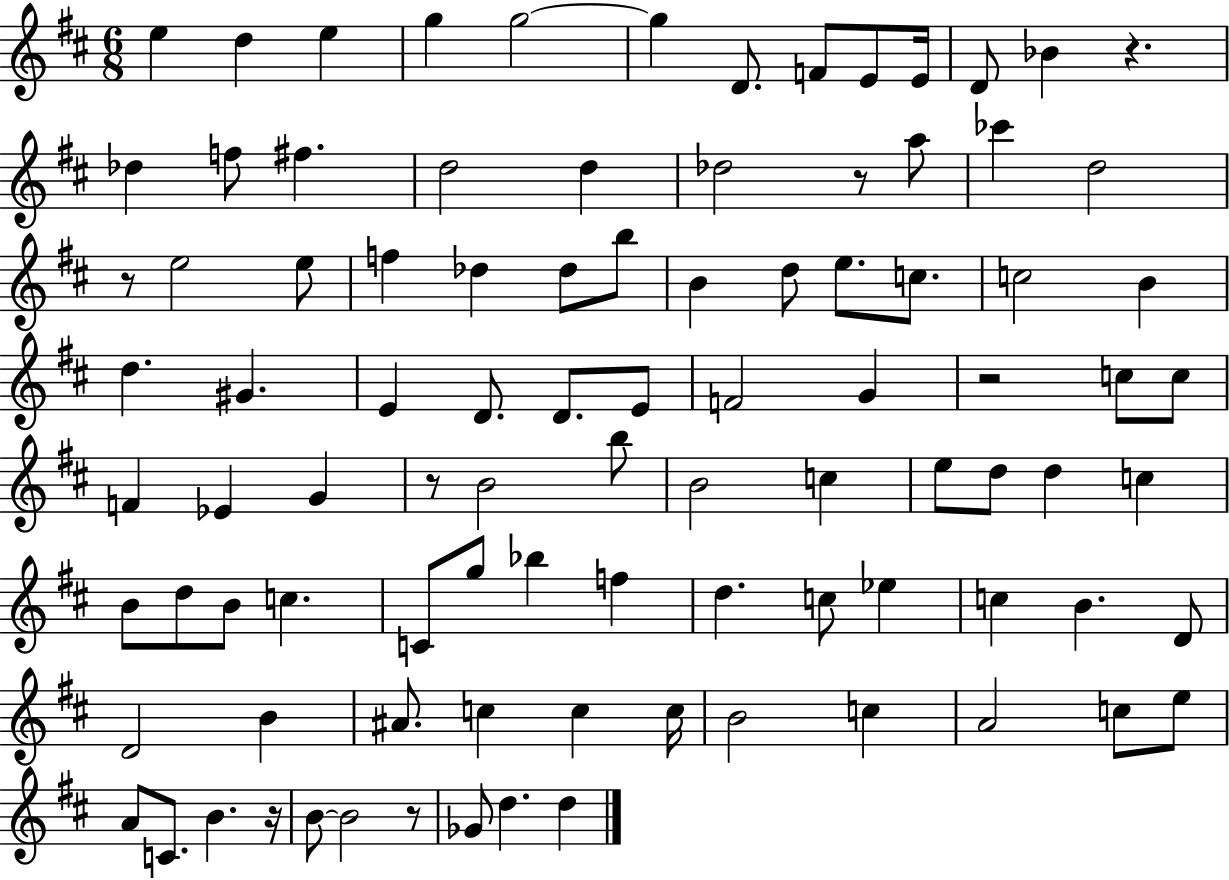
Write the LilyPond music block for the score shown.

{
  \clef treble
  \numericTimeSignature
  \time 6/8
  \key d \major
  e''4 d''4 e''4 | g''4 g''2~ | g''4 d'8. f'8 e'8 e'16 | d'8 bes'4 r4. | \break des''4 f''8 fis''4. | d''2 d''4 | des''2 r8 a''8 | ces'''4 d''2 | \break r8 e''2 e''8 | f''4 des''4 des''8 b''8 | b'4 d''8 e''8. c''8. | c''2 b'4 | \break d''4. gis'4. | e'4 d'8. d'8. e'8 | f'2 g'4 | r2 c''8 c''8 | \break f'4 ees'4 g'4 | r8 b'2 b''8 | b'2 c''4 | e''8 d''8 d''4 c''4 | \break b'8 d''8 b'8 c''4. | c'8 g''8 bes''4 f''4 | d''4. c''8 ees''4 | c''4 b'4. d'8 | \break d'2 b'4 | ais'8. c''4 c''4 c''16 | b'2 c''4 | a'2 c''8 e''8 | \break a'8 c'8. b'4. r16 | b'8~ b'2 r8 | ges'8 d''4. d''4 | \bar "|."
}